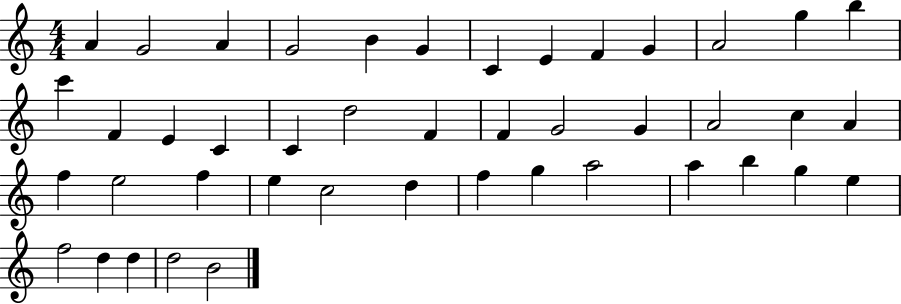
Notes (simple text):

A4/q G4/h A4/q G4/h B4/q G4/q C4/q E4/q F4/q G4/q A4/h G5/q B5/q C6/q F4/q E4/q C4/q C4/q D5/h F4/q F4/q G4/h G4/q A4/h C5/q A4/q F5/q E5/h F5/q E5/q C5/h D5/q F5/q G5/q A5/h A5/q B5/q G5/q E5/q F5/h D5/q D5/q D5/h B4/h